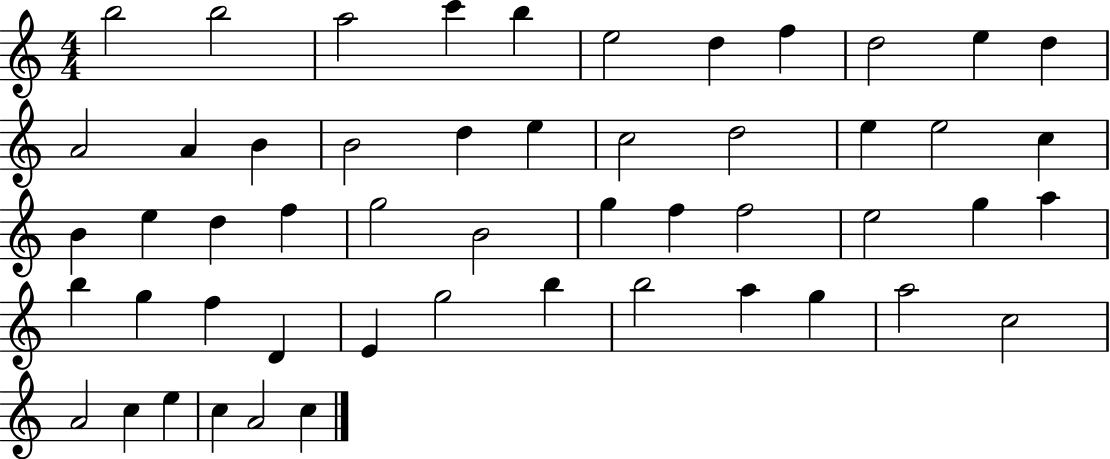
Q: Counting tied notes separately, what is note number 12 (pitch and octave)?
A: A4